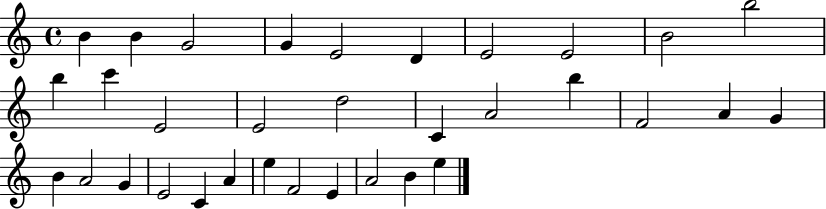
B4/q B4/q G4/h G4/q E4/h D4/q E4/h E4/h B4/h B5/h B5/q C6/q E4/h E4/h D5/h C4/q A4/h B5/q F4/h A4/q G4/q B4/q A4/h G4/q E4/h C4/q A4/q E5/q F4/h E4/q A4/h B4/q E5/q